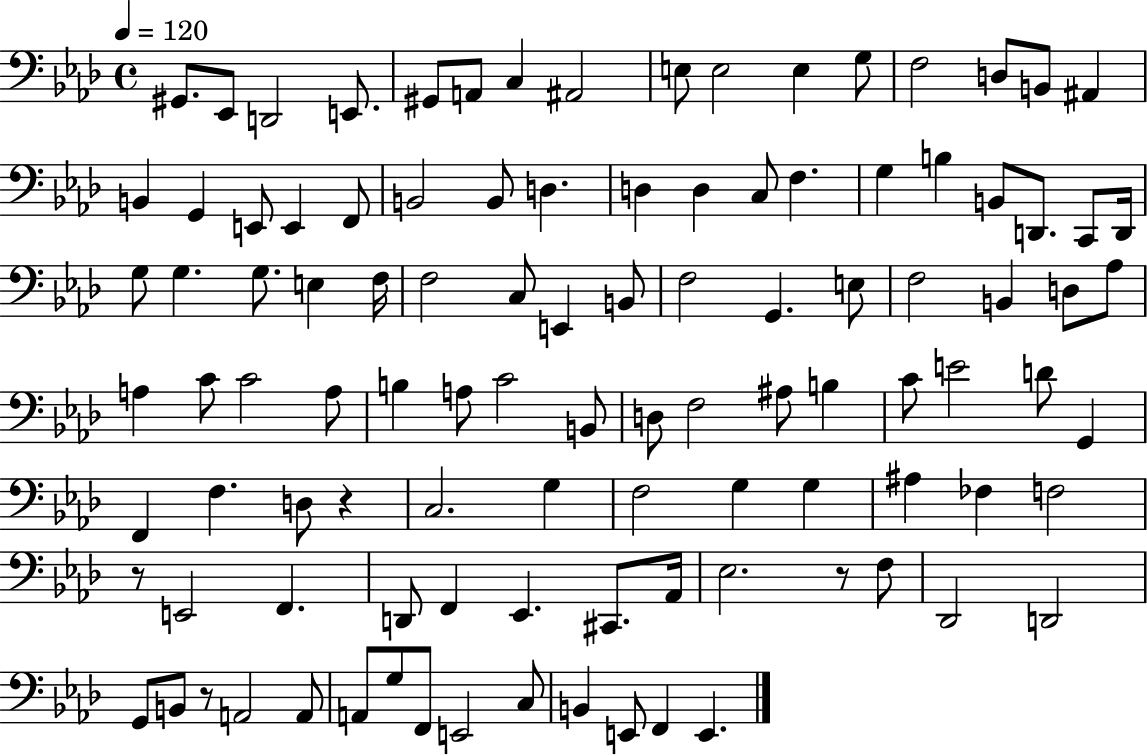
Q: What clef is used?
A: bass